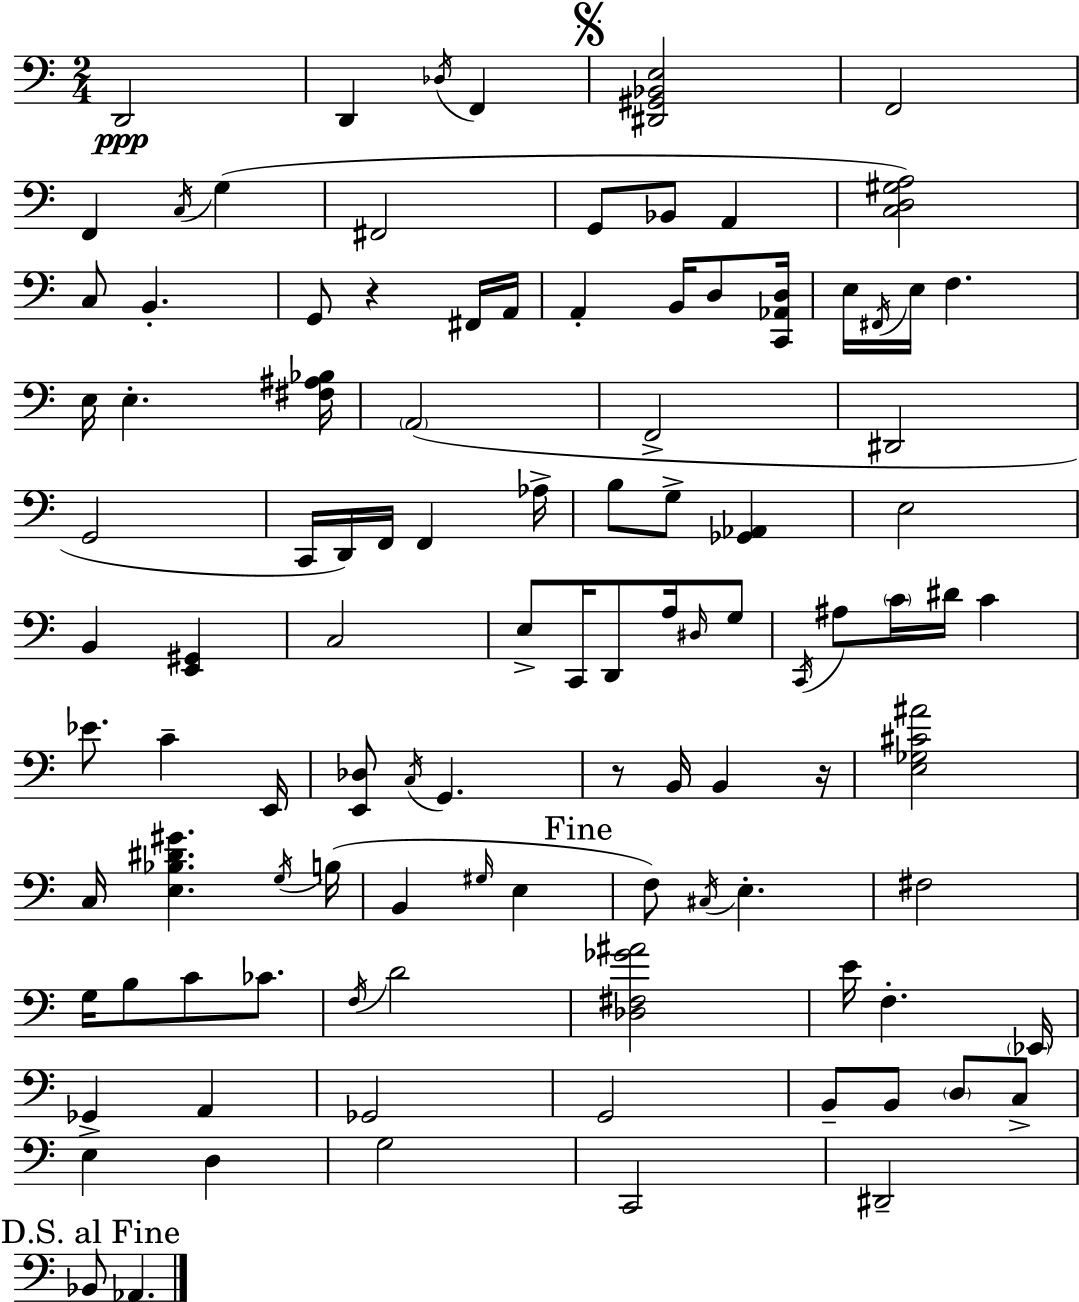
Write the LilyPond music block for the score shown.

{
  \clef bass
  \numericTimeSignature
  \time 2/4
  \key c \major
  d,2\ppp | d,4 \acciaccatura { des16 } f,4 | \mark \markup { \musicglyph "scripts.segno" } <dis, gis, bes, e>2 | f,2 | \break f,4 \acciaccatura { c16 } g4( | fis,2 | g,8 bes,8 a,4 | <c d gis a>2) | \break c8 b,4.-. | g,8 r4 fis,16 a,16 | a,4-. b,16 d8 <c, aes, d>16 | e16 \acciaccatura { fis,16 } e16 f4. | \break e16 e4.-. <fis ais bes>16 | \parenthesize a,2( | f,2-> | dis,2 | \break g,2 | c,16 d,16) f,16 f,4 aes16-> | b8 g8-> <ges, aes,>4 | e2 | \break b,4 <e, gis,>4 | c2 | e8-> c,16 d,8 a16 \grace { dis16 } g8 | \acciaccatura { c,16 } ais8 \parenthesize c'16 dis'16 c'4 | \break ees'8. c'4-- e,16 | <e, des>8 \acciaccatura { c16 } g,4. | r8 b,16 b,4 r16 | <e ges cis' ais'>2 | \break c16 <e bes dis' gis'>4. \acciaccatura { g16 }( b16 | b,4 \grace { gis16 } e4 | \once \override Score.RehearsalMark.break-visibility = #begin-of-line-invisible \once \override Score.RehearsalMark.self-alignment-X = #RIGHT \mark "Fine" f8) \acciaccatura { cis16 } e4.-. | fis2 | \break g16 b8 c'8 ces'8. | \acciaccatura { f16 } d'2 | <des fis ges' ais'>2 | e'16 f4.-. \parenthesize ees,16 | \break ges,4-> a,4 | ges,2 | g,2 | b,8-- b,8 \parenthesize d8 c8-> | \break e4 d4 | g2 | c,2 | dis,2-- | \break bes,8 aes,4. | \once \override Score.RehearsalMark.break-visibility = #begin-of-line-invisible \once \override Score.RehearsalMark.self-alignment-X = #RIGHT \mark "D.S. al Fine" \bar "|."
}